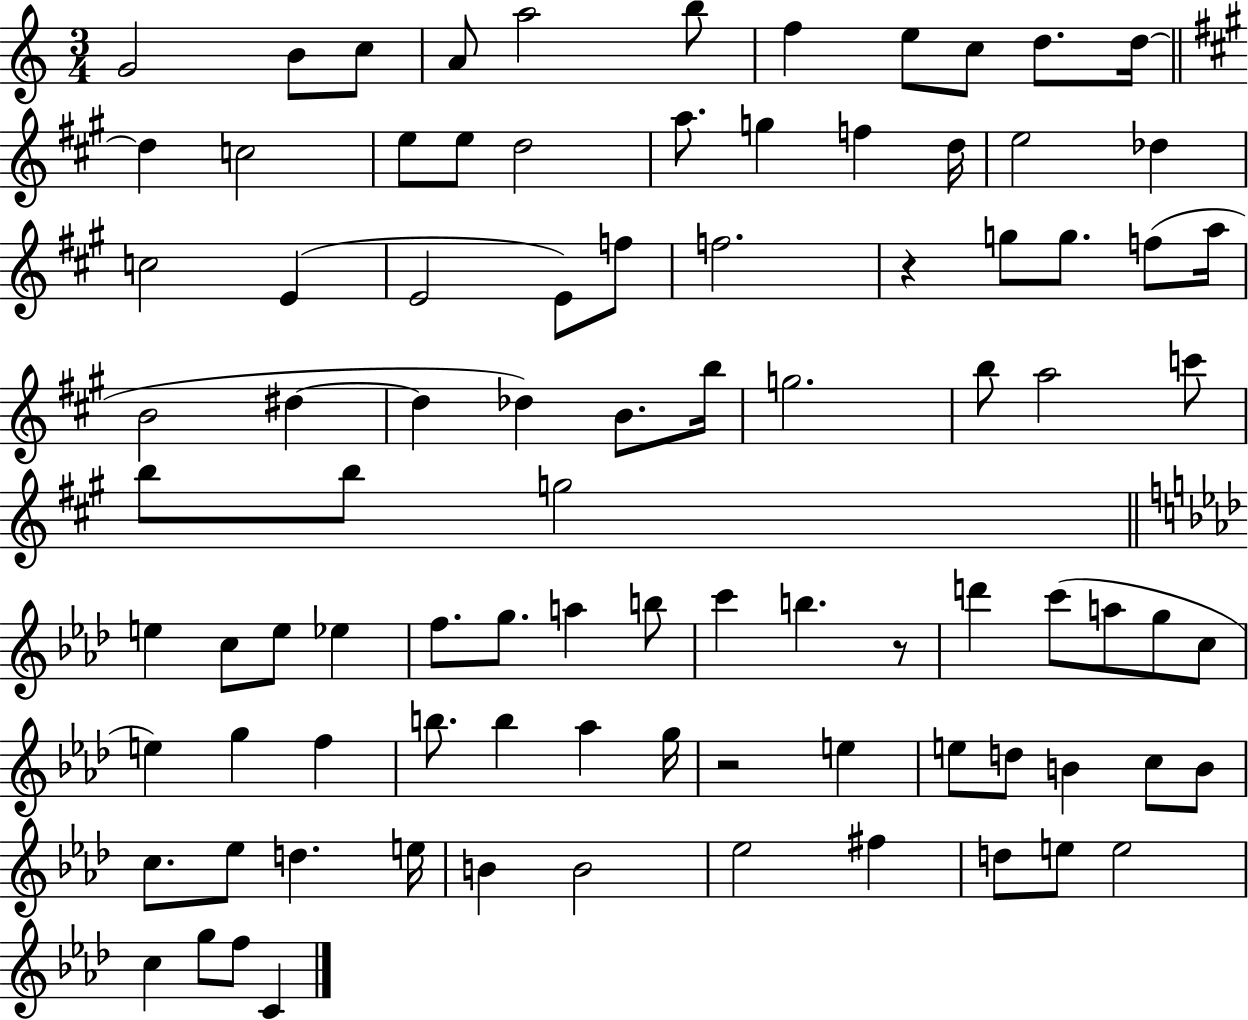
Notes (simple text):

G4/h B4/e C5/e A4/e A5/h B5/e F5/q E5/e C5/e D5/e. D5/s D5/q C5/h E5/e E5/e D5/h A5/e. G5/q F5/q D5/s E5/h Db5/q C5/h E4/q E4/h E4/e F5/e F5/h. R/q G5/e G5/e. F5/e A5/s B4/h D#5/q D#5/q Db5/q B4/e. B5/s G5/h. B5/e A5/h C6/e B5/e B5/e G5/h E5/q C5/e E5/e Eb5/q F5/e. G5/e. A5/q B5/e C6/q B5/q. R/e D6/q C6/e A5/e G5/e C5/e E5/q G5/q F5/q B5/e. B5/q Ab5/q G5/s R/h E5/q E5/e D5/e B4/q C5/e B4/e C5/e. Eb5/e D5/q. E5/s B4/q B4/h Eb5/h F#5/q D5/e E5/e E5/h C5/q G5/e F5/e C4/q